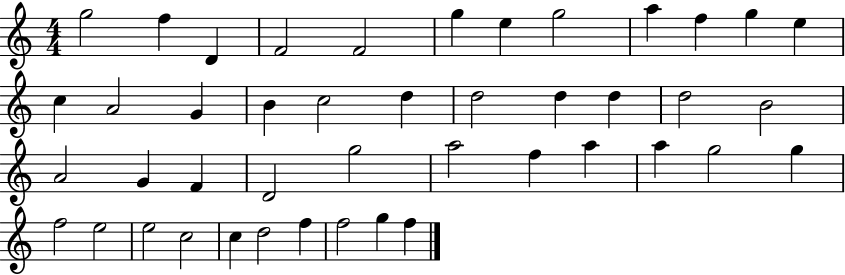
G5/h F5/q D4/q F4/h F4/h G5/q E5/q G5/h A5/q F5/q G5/q E5/q C5/q A4/h G4/q B4/q C5/h D5/q D5/h D5/q D5/q D5/h B4/h A4/h G4/q F4/q D4/h G5/h A5/h F5/q A5/q A5/q G5/h G5/q F5/h E5/h E5/h C5/h C5/q D5/h F5/q F5/h G5/q F5/q